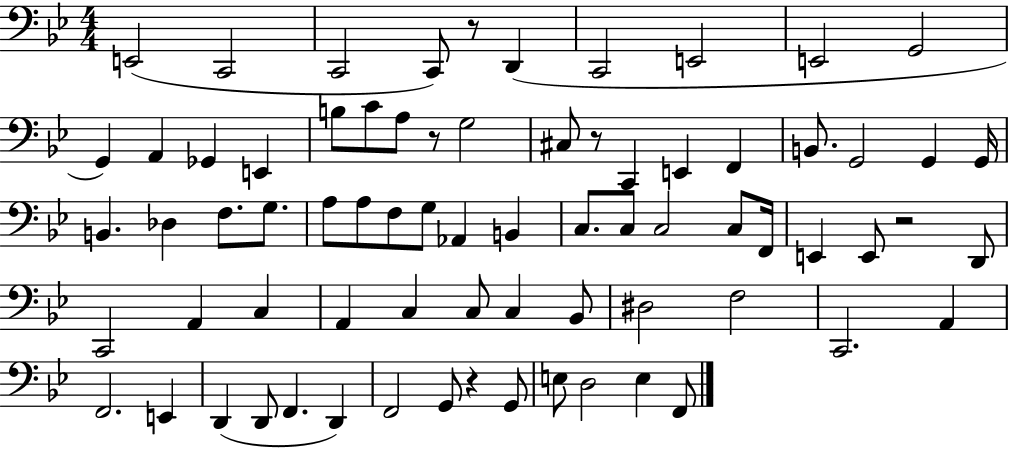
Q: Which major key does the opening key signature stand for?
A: Bb major